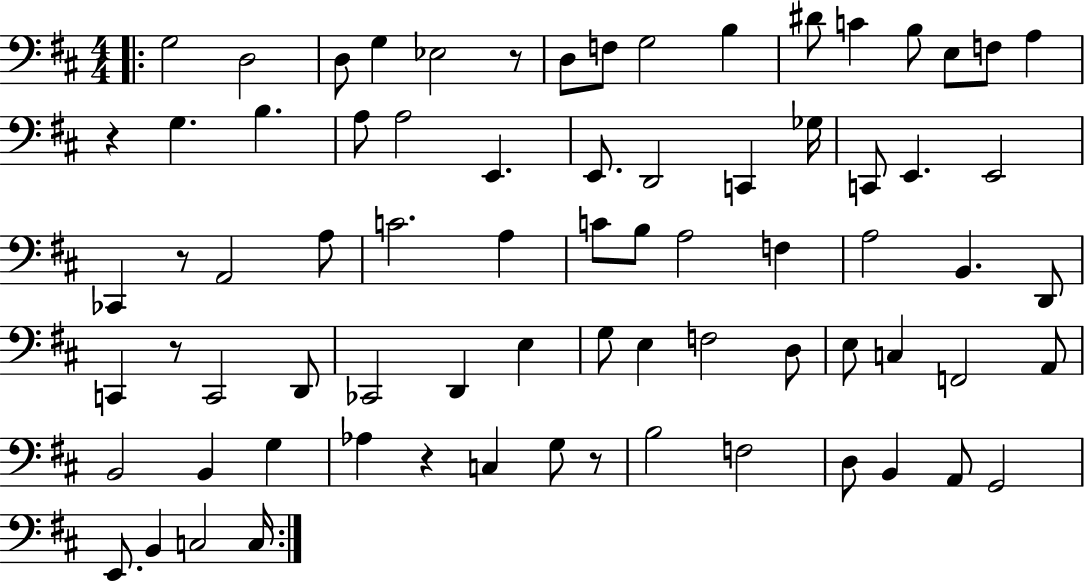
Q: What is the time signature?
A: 4/4